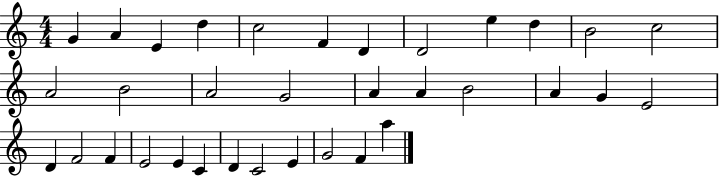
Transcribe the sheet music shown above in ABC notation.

X:1
T:
M:4/4
L:1/8
K:C
G2 A2 E2 d2 | c4 F2 D2 | D4 e2 d2 | B4 c4 |
A4 B4 | A4 G4 | A2 A2 B4 | A2 G2 E4 |
D2 F4 F2 | E4 E2 C2 | D2 C4 E2 | G4 F2 a2 |]